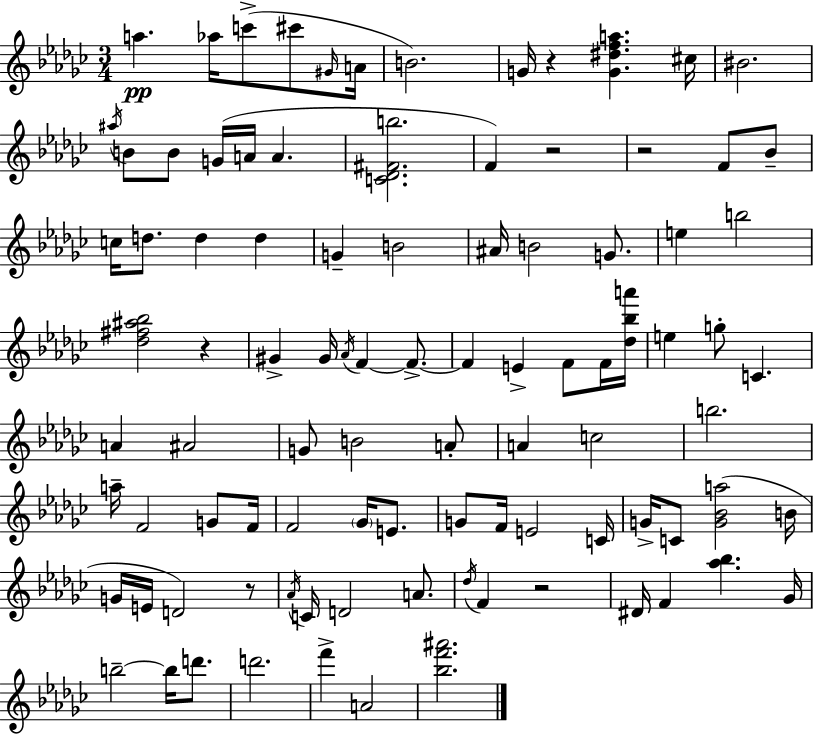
{
  \clef treble
  \numericTimeSignature
  \time 3/4
  \key ees \minor
  a''4.\pp aes''16 c'''8->( cis'''8 \grace { gis'16 } a'16 | b'2.) | g'16 r4 <g' dis'' f'' a''>4. cis''16 | bis'2. | \break \acciaccatura { ais''16 } b'8 b'8 g'16( a'16 a'4. | <c' des' fis' b''>2. | f'4) r2 | r2 f'8 bes'8-- | \break c''16 d''8. d''4 d''4 | g'4-- b'2 | ais'16 b'2 g'8. | e''4 b''2 | \break <des'' fis'' ais'' bes''>2 r4 | gis'4-> gis'16 \acciaccatura { aes'16 } f'4~ f'8.->~ | f'4 e'4-> f'8 f'16 <des'' bes'' a'''>16 | e''4 g''8-. c'4. | \break a'4 ais'2 | g'8 b'2 a'8-. | a'4 c''2 | b''2. | \break a''16-- f'2 g'8 f'16 | f'2 \parenthesize ges'16 e'8. | g'8 f'16 e'2 c'16 | g'16-> c'8 <g' bes' a''>2( b'16 | \break g'16 e'16 d'2) r8 | \acciaccatura { aes'16 } c'16 d'2 a'8. | \acciaccatura { des''16 } f'4 r2 | dis'16 f'4 <aes'' bes''>4. ges'16 | \break b''2--~ b''16 d'''8. | d'''2. | f'''4-> a'2 | <bes'' f''' ais'''>2. | \break \bar "|."
}